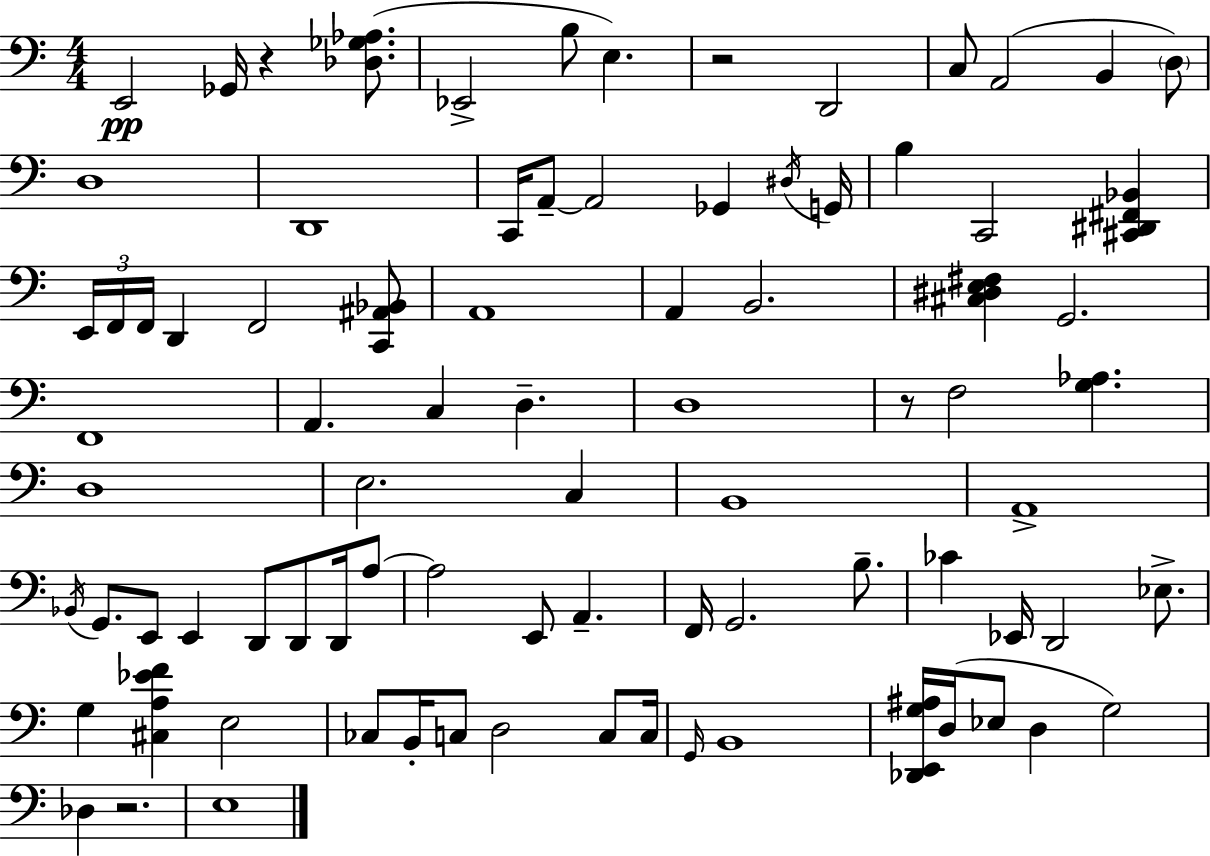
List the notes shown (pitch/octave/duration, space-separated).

E2/h Gb2/s R/q [Db3,Gb3,Ab3]/e. Eb2/h B3/e E3/q. R/h D2/h C3/e A2/h B2/q D3/e D3/w D2/w C2/s A2/e A2/h Gb2/q {D#3/s} G2/s B3/q C2/h [C#2,D#2,F#2,Bb2]/q 3(E2/s F2/s F2/s) D2/q F2/h [C2,A#2,Bb2]/e A2/w A2/q B2/h. [C#3,D#3,E3,F#3]/q G2/h. F2/w A2/q. C3/q D3/q. D3/w R/e F3/h [G3,Ab3]/q. D3/w E3/h. C3/q B2/w A2/w {Bb2/s} G2/e. E2/e E2/q D2/e D2/e D2/s A3/e A3/h E2/e A2/q. F2/s G2/h. B3/e. Cb4/q Eb2/s D2/h Eb3/e. G3/q [C#3,A3,Eb4,F4]/q E3/h Cb3/e B2/s C3/e D3/h C3/e C3/s {G2/s} B2/w [Db2,E2,G3,A#3]/s D3/s Eb3/e D3/q G3/h Db3/q R/h. E3/w